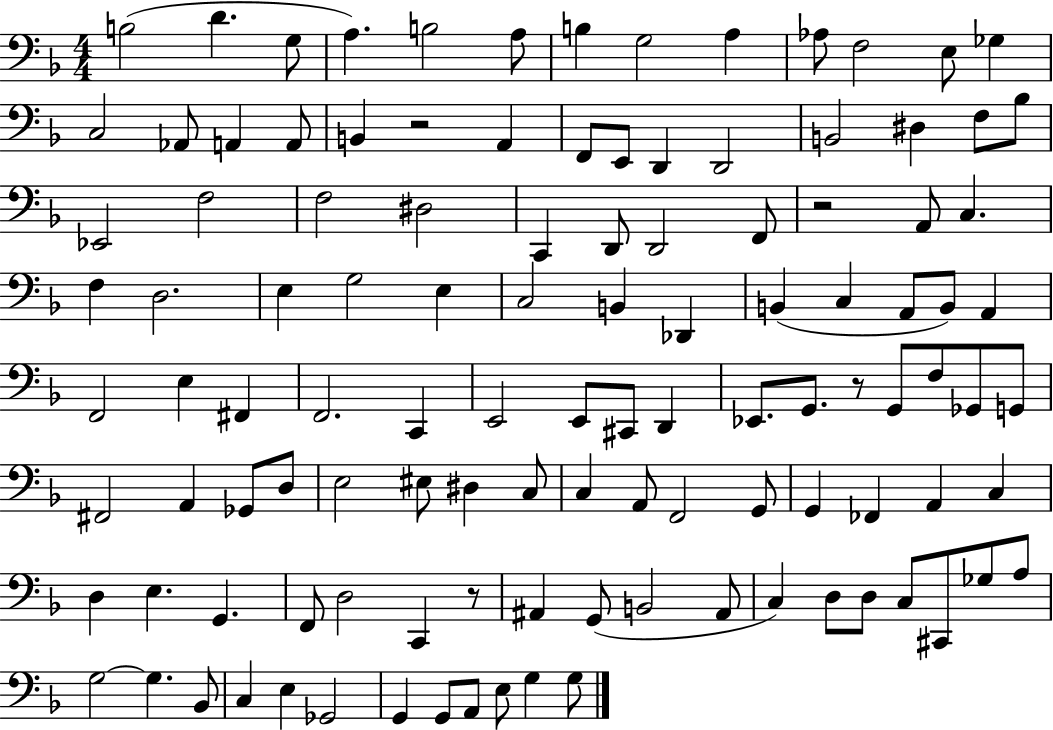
{
  \clef bass
  \numericTimeSignature
  \time 4/4
  \key f \major
  b2( d'4. g8 | a4.) b2 a8 | b4 g2 a4 | aes8 f2 e8 ges4 | \break c2 aes,8 a,4 a,8 | b,4 r2 a,4 | f,8 e,8 d,4 d,2 | b,2 dis4 f8 bes8 | \break ees,2 f2 | f2 dis2 | c,4 d,8 d,2 f,8 | r2 a,8 c4. | \break f4 d2. | e4 g2 e4 | c2 b,4 des,4 | b,4( c4 a,8 b,8) a,4 | \break f,2 e4 fis,4 | f,2. c,4 | e,2 e,8 cis,8 d,4 | ees,8. g,8. r8 g,8 f8 ges,8 g,8 | \break fis,2 a,4 ges,8 d8 | e2 eis8 dis4 c8 | c4 a,8 f,2 g,8 | g,4 fes,4 a,4 c4 | \break d4 e4. g,4. | f,8 d2 c,4 r8 | ais,4 g,8( b,2 ais,8 | c4) d8 d8 c8 cis,8 ges8 a8 | \break g2~ g4. bes,8 | c4 e4 ges,2 | g,4 g,8 a,8 e8 g4 g8 | \bar "|."
}